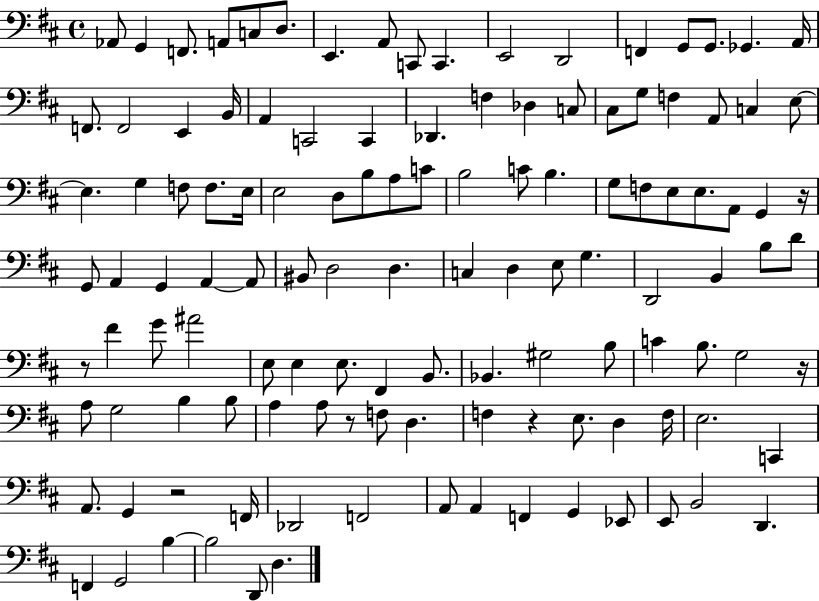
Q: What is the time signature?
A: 4/4